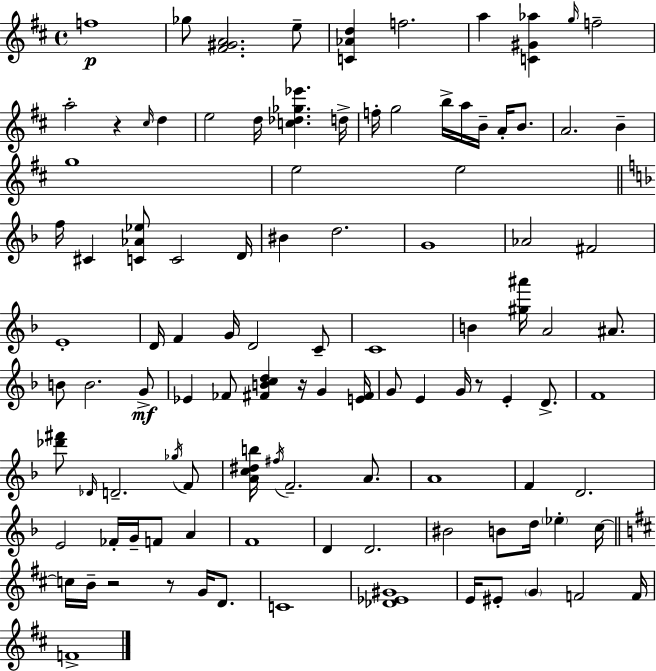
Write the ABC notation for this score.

X:1
T:
M:C
L:1/8
K:D
!p!=f8 | _g [F^GA]6 !tenuto!e | [=C_Ad]2 =f6 | a2 [=C^G_a]2 {=g/2} !tenuto!=f4 |
.a4 z2 {c/2} d2 | e4 d/2 [=c_d_g_e']3 !accent!=d/2 | .=f/2 g4 !accent!b/2 a/2 !tenuto!B/2 .A/2 B3/2 | A6 !tenuto!B2 |
g8 | e4 e4 ||
K:Dm
f/2 ^C2 [=C_A_e] =C4 D/2 | ^B2 d6 | G8 | _A4 ^F4 |
.E8 | D/2 F2 G/2 D4 !tenuto!C | C8 | =B2 [^g^a']/2 =A4 ^A3/2 |
=B =B6 !mf!!accent!G | _E2 _F [^F=Bcd]2 z/2 G2 [=E^F]/2 | G E2 G/2 z .E2 !accent!D3/2 | F8 |
[_d'^f'] {_D/2} !tenuto!=D6 {/_g/2} =F | [Ac^d=b]/2 {/^f/2} !tenuto!=F6 A3/2 | A8 | F2 D6 |
E4 ._F/2 !tenuto!G/2 =F A2 | F8 | D2 D6 | ^B4 =B d/2 ._e2 c/2- ||
K:D
=c/2 !tenuto!B/2 z4 z G/2 D3/2 | =C8 | [_D_E^G]8 | E/2 .^E G2 =F4 =F/2 |
!accent!=F8 |]